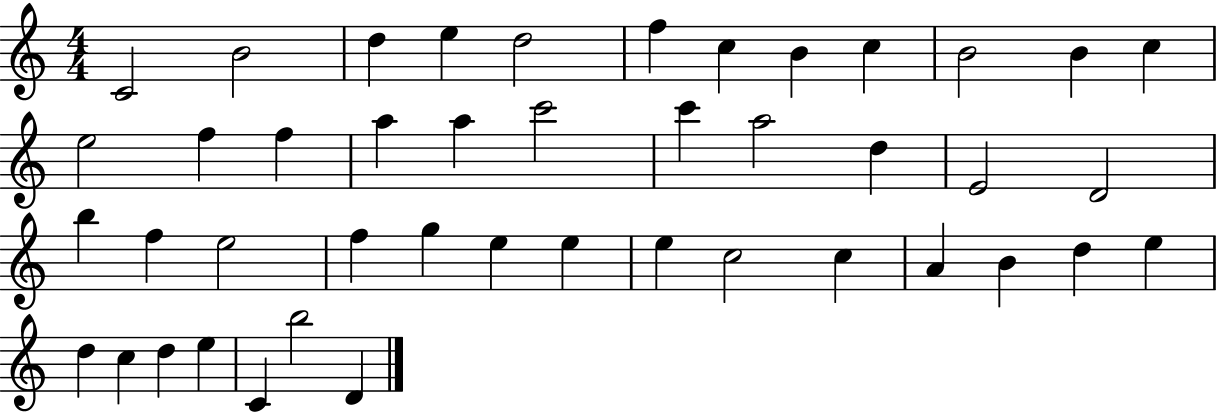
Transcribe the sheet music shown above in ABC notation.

X:1
T:
M:4/4
L:1/8
K:C
C4 B4 | d2 e2 d4 | f2 c2 B2 c2 | B4 B2 c2 |
e4 f2 f2 | a2 a2 c'4 | c'2 a4 d2 | E4 D4 |
b2 f2 e4 | f2 g2 e2 e2 | e2 c4 c2 | A2 B2 d2 e2 |
d2 c2 d2 e2 | C2 b4 D2 |]